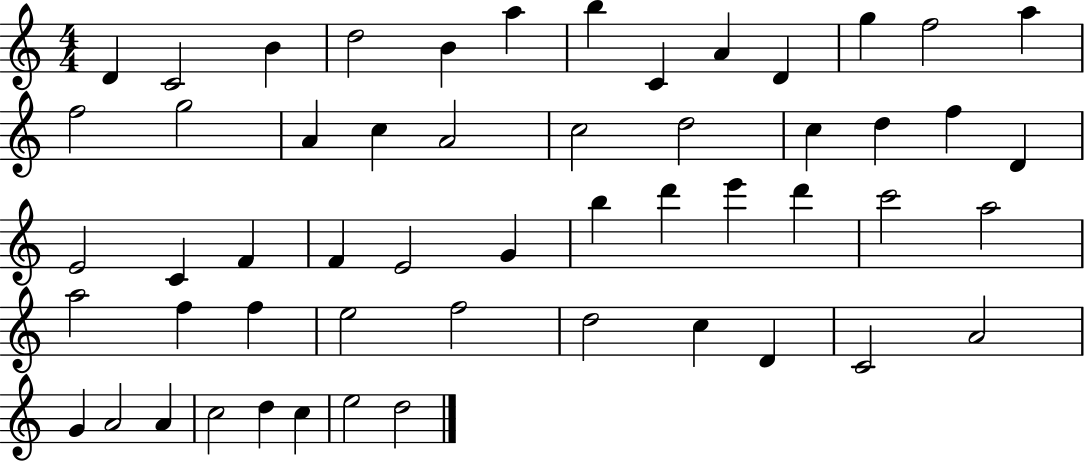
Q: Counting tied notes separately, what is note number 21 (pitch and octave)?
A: C5